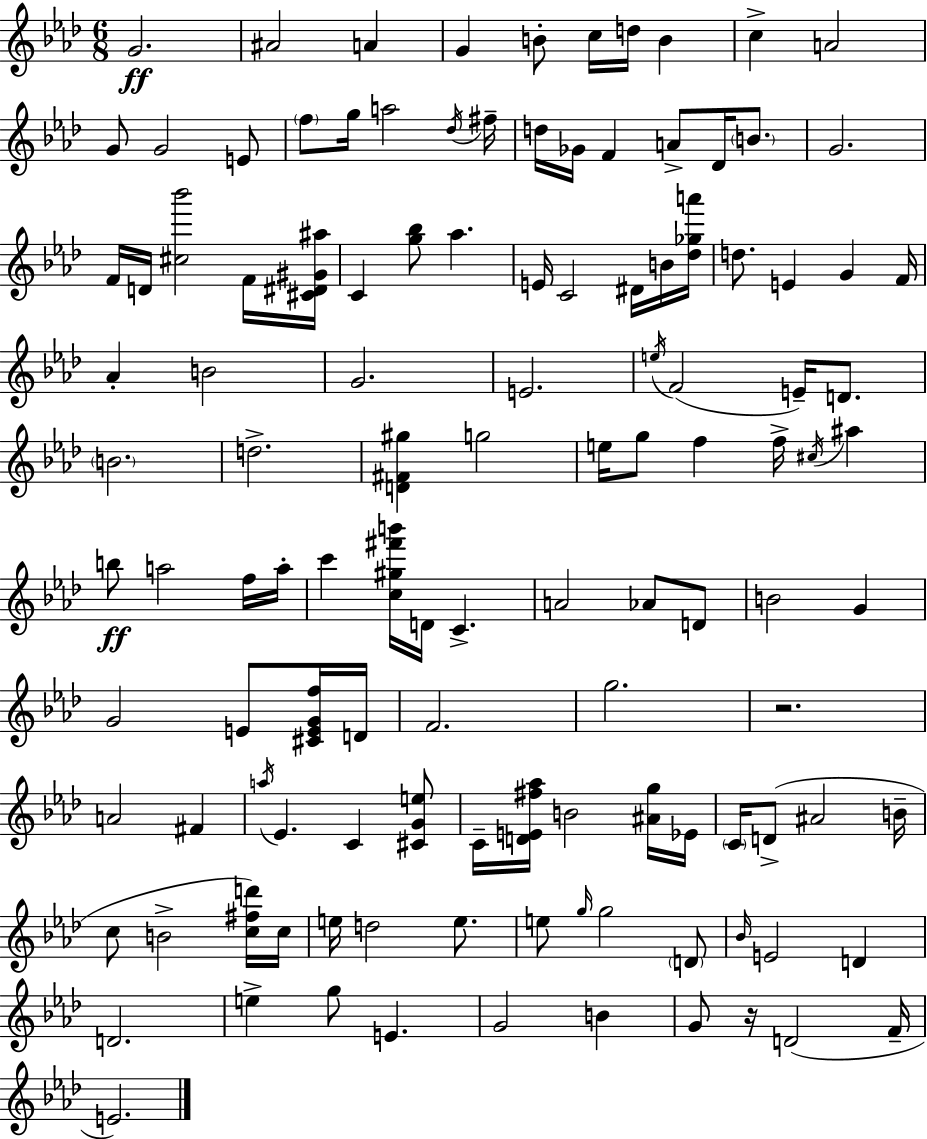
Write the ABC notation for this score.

X:1
T:
M:6/8
L:1/8
K:Fm
!ff!G6 | ^A4 =A2 | G2 .=B c/2 =d/2 =B2 | !accent!c2 =A4 |
G G4 =E | f g/2 =a4 {/d/2} !tenuto!^f/2 | =d/2 _G/2 F2 !accent!=A _D/2 =B3/2 | G6 |
F/2 =D/2 [^cb']4 F/2 [^C^D^G^a]/2 | C2 [gb] a3 | =E/2 C4 ^D/2 =B/2 [_d_g=a']/2 | =d3/2 =E2 G2 F/2 |
.A2 =B4 | G6 | =E6 | {/=e/2} (F4 !tenuto!=E/2) =D3/2 |
=B6 | !accent!=d6 | [=D^F^g]2 =g4 | =e/2 g f2 !accent!f/2 {/^c/2} ^a2 |
!ff!=b =a4 f/2 .=a/2 | c'2 [c^g^f'=b']/2 =D/2 !accent!C3 | =A4 _A =D | =B4 G2 |
G4 =E [^C=EGf]/2 =D/2 | F6 | g6 | z6 |
=A4 ^F2 | {/=a/2} E3 C2 [^CG=e] | !tenuto!C/2 [=D=E^fa]/2 =B4 [^Ag]/2 _E/2 | C/2 (!accent!=D ^A4 !tenuto!=B/2 |
c !accent!=B4 [c^f=d']/2) c/2 | =e/2 =d4 =e3/2 | =e {g/2} g4 =D | {B/2} =E4 =D2 |
=D6 | !accent!=e2 g =E3 | G4 =B2 | G z/2 (=D4 !tenuto!F/2 |
=E6) |]